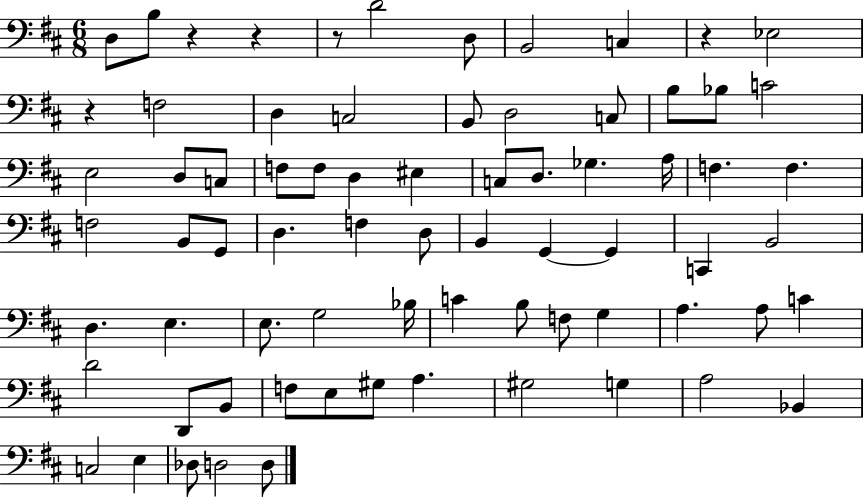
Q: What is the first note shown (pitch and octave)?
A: D3